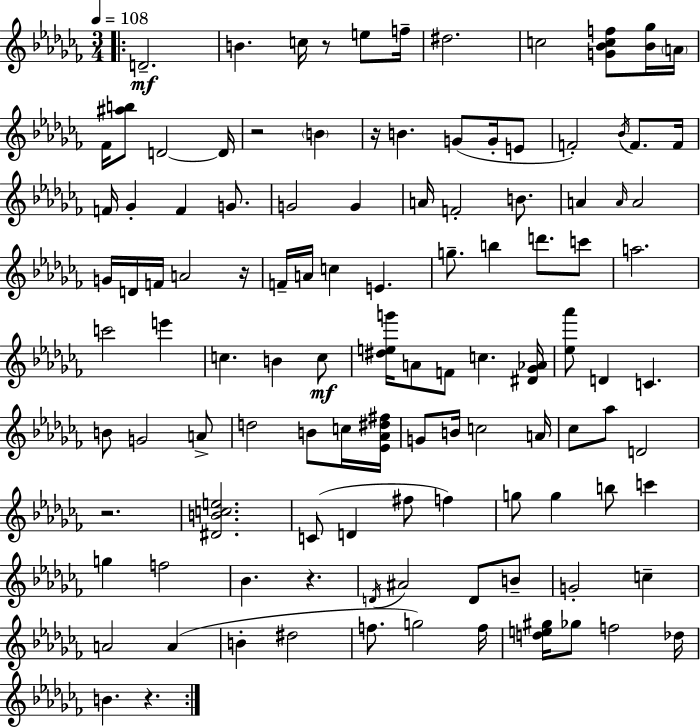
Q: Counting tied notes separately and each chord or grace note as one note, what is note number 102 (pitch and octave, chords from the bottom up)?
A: Gb5